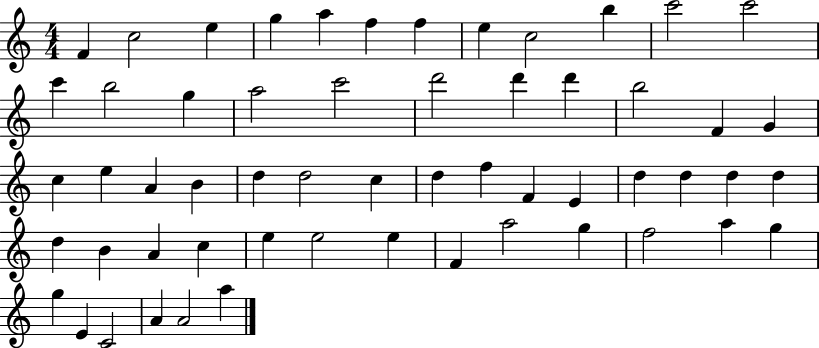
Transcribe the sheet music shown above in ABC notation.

X:1
T:
M:4/4
L:1/8
K:C
F2 c4 e2 | g2 a2 f2 f2 | e2 c4 b2 | c'4 c'4 |
c'2 b4 g2 | a4 c'4 | d'4 d'2 d'2 | b4 F2 G2 |
c2 e2 A2 B2 | d2 d4 c2 | d2 f2 F2 E2 | d2 d2 d2 d2 |
d2 B2 A2 c2 | e2 e4 e2 | F2 a4 g2 | f4 a2 g2 |
g2 E2 C4 | A2 A4 a2 |]